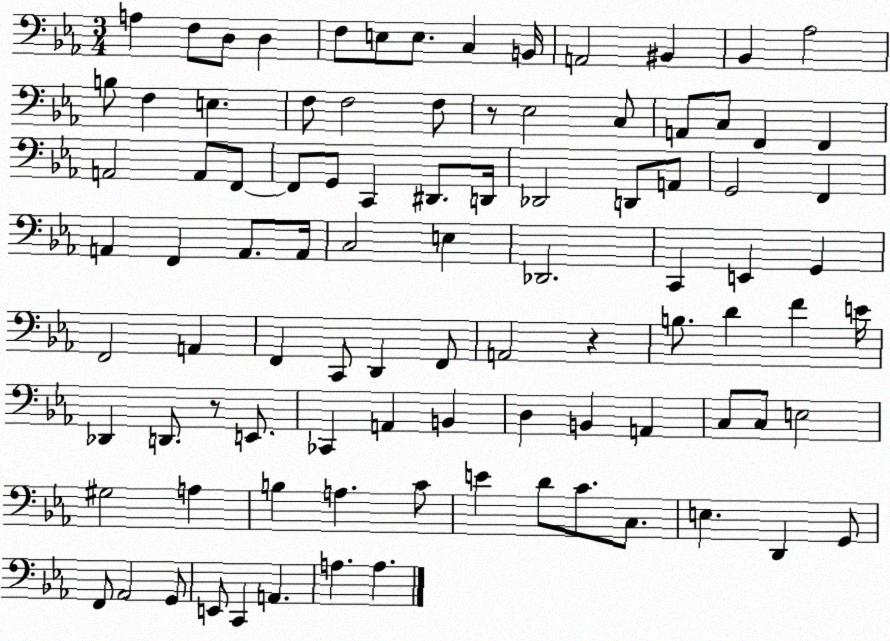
X:1
T:
M:3/4
L:1/8
K:Eb clef=bass
=A,2 F, D, D,2 | F, =E, =E,3/2 C,2 =B,,/2 | =A,,4 ^B,,2 | B,,2 A,4 |
=B, F,2 =E,3 | F, F,4 F, | z E,4 C, | =A,, C, F,,2 F,,2 |
=A,,4 =A,, F,,- | F,, G,, C,,2 ^D,,3/2 =D,,/2 | _D,,4 =D,, =A,, | G,,4 F,,2 |
=A,,2 F,,2 =A,,3/2 =A,,/2 | C,4 =E,2 | _D,,6 | C,,2 =E,,2 G,,2 |
F,,4 =A,,2 | F,,2 C,, D,,2 F,, | =A,,4 z2 | =B,3/2 D2 F2 =E/2 |
_D,,2 =D,,3/2 z =E,,3/2 | _C,,2 =A,,2 =B,,2 | D,2 =B,,2 =A,,2 | C, C, =E,4 |
^G,4 =A,2 | =B,2 =A,3 C | =E2 D C3/2 C,3/2 | =E,3 D,,2 G,, |
F,, A,,4 G,, | =E,, C,,2 =A,,3 | =A,3 =A,3 |]